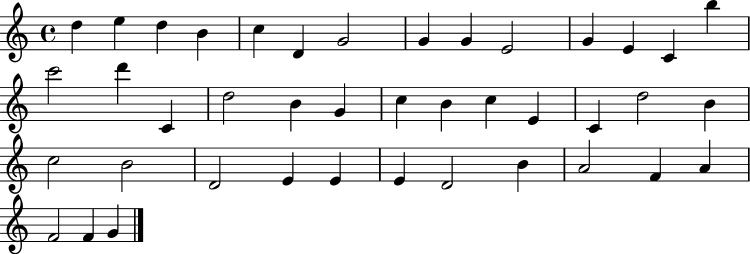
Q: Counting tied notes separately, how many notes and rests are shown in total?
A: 41